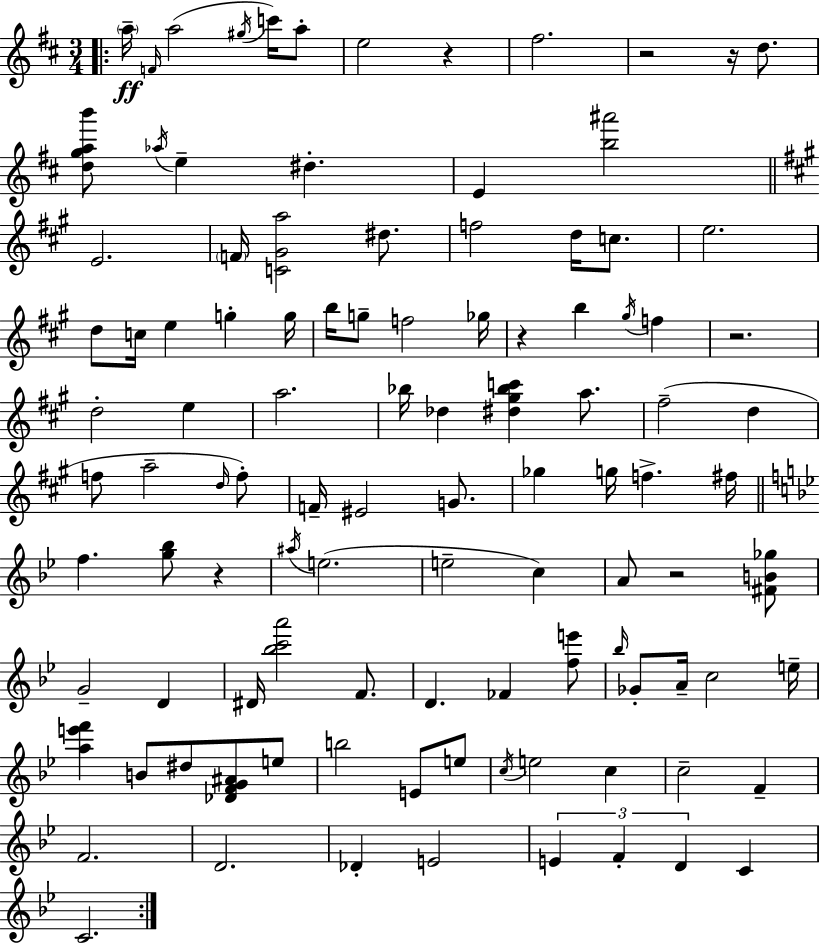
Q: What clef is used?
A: treble